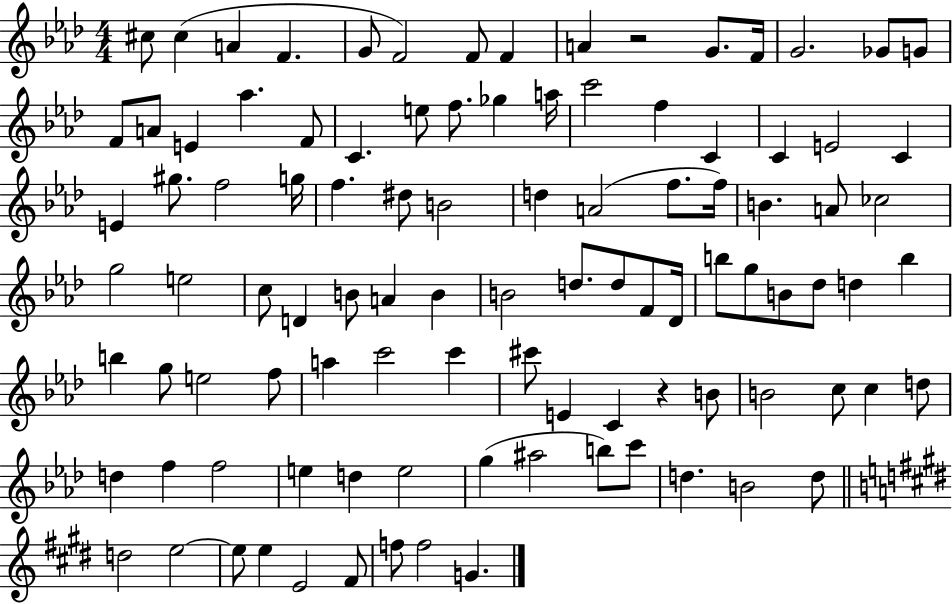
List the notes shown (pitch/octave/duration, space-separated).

C#5/e C#5/q A4/q F4/q. G4/e F4/h F4/e F4/q A4/q R/h G4/e. F4/s G4/h. Gb4/e G4/e F4/e A4/e E4/q Ab5/q. F4/e C4/q. E5/e F5/e. Gb5/q A5/s C6/h F5/q C4/q C4/q E4/h C4/q E4/q G#5/e. F5/h G5/s F5/q. D#5/e B4/h D5/q A4/h F5/e. F5/s B4/q. A4/e Cb5/h G5/h E5/h C5/e D4/q B4/e A4/q B4/q B4/h D5/e. D5/e F4/e Db4/s B5/e G5/e B4/e Db5/e D5/q B5/q B5/q G5/e E5/h F5/e A5/q C6/h C6/q C#6/e E4/q C4/q R/q B4/e B4/h C5/e C5/q D5/e D5/q F5/q F5/h E5/q D5/q E5/h G5/q A#5/h B5/e C6/e D5/q. B4/h D5/e D5/h E5/h E5/e E5/q E4/h F#4/e F5/e F5/h G4/q.